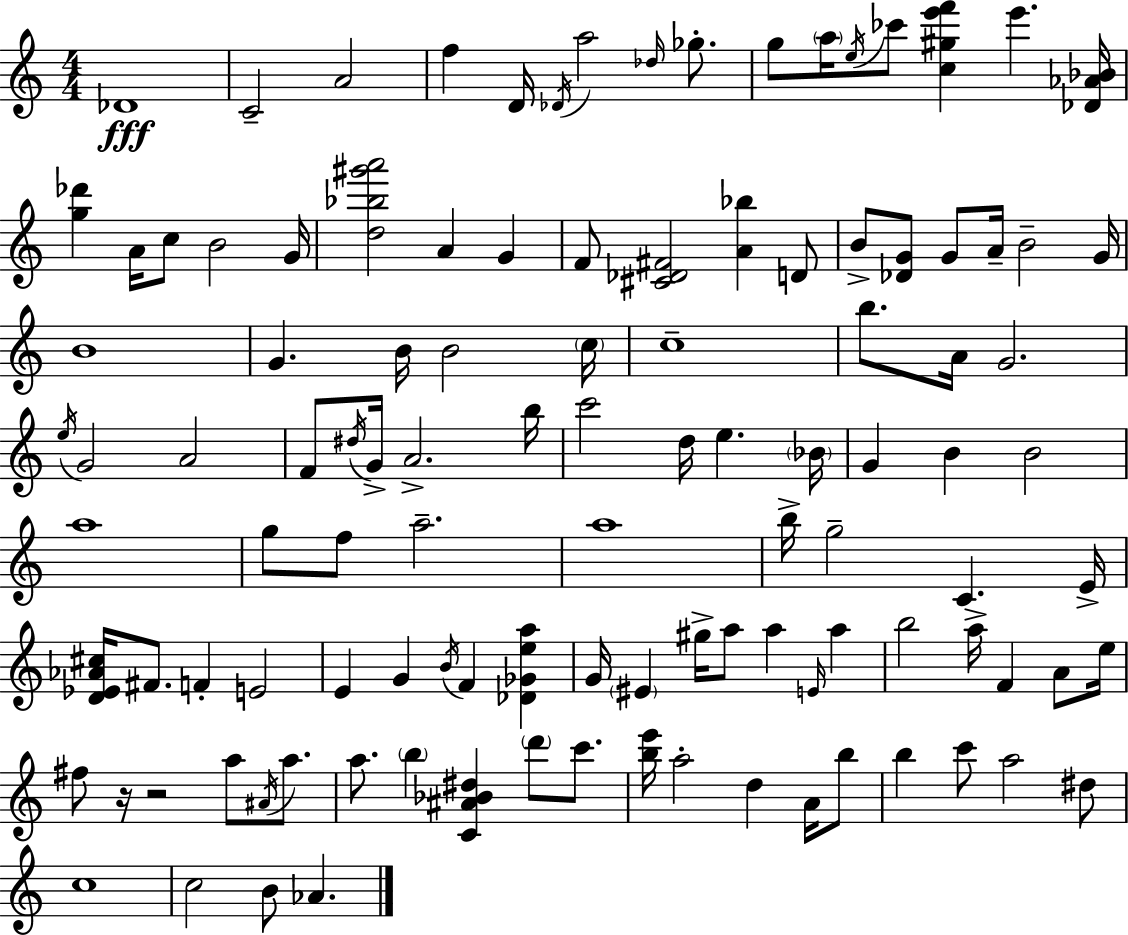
{
  \clef treble
  \numericTimeSignature
  \time 4/4
  \key a \minor
  des'1\fff | c'2-- a'2 | f''4 d'16 \acciaccatura { des'16 } a''2 \grace { des''16 } ges''8.-. | g''8 \parenthesize a''16 \acciaccatura { e''16 } ces'''8 <c'' gis'' e''' f'''>4 e'''4. <des' aes' bes'>16 | \break <g'' des'''>4 a'16 c''8 b'2 g'16 | <d'' bes'' gis''' a'''>2 a'4 g'4 | f'8 <cis' des' fis'>2 <a' bes''>4 d'8 | b'8-> <des' g'>8 g'8 a'16-- b'2-- g'16 | \break b'1 | g'4. b'16 b'2 \parenthesize c''16 | c''1-- | b''8. a'16 g'2. | \break \acciaccatura { e''16 } g'2 a'2 | f'8 \acciaccatura { dis''16 } g'16-> a'2.-> b''16 | c'''2 d''16 e''4. \parenthesize bes'16 | g'4 b'4 b'2 | \break a''1 | g''8 f''8 a''2.-- | a''1 | b''16-> g''2-- c'4. e'16-> | \break <d' ees' aes' cis''>16 fis'8. f'4-. e'2 | e'4 g'4 \acciaccatura { b'16 } f'4 <des' ges' e'' a''>4 | g'16 \parenthesize eis'4 gis''16-> a''8 a''4 \grace { e'16 } a''4 | b''2 a''16-> f'4 a'8 e''16 | \break fis''8 r16 r2 a''8 \acciaccatura { ais'16 } a''8. | a''8. \parenthesize b''4 <c' ais' bes' dis''>4 \parenthesize d'''8 c'''8. | <b'' e'''>16 a''2-. d''4 a'16 b''8 | b''4 c'''8 a''2 dis''8 | \break c''1 | c''2 b'8 aes'4. | \bar "|."
}